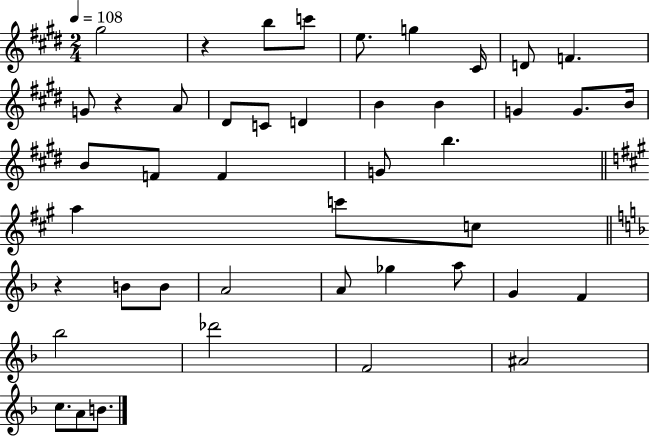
G#5/h R/q B5/e C6/e E5/e. G5/q C#4/s D4/e F4/q. G4/e R/q A4/e D#4/e C4/e D4/q B4/q B4/q G4/q G4/e. B4/s B4/e F4/e F4/q G4/e B5/q. A5/q C6/e C5/e R/q B4/e B4/e A4/h A4/e Gb5/q A5/e G4/q F4/q Bb5/h Db6/h F4/h A#4/h C5/e. A4/e B4/e.